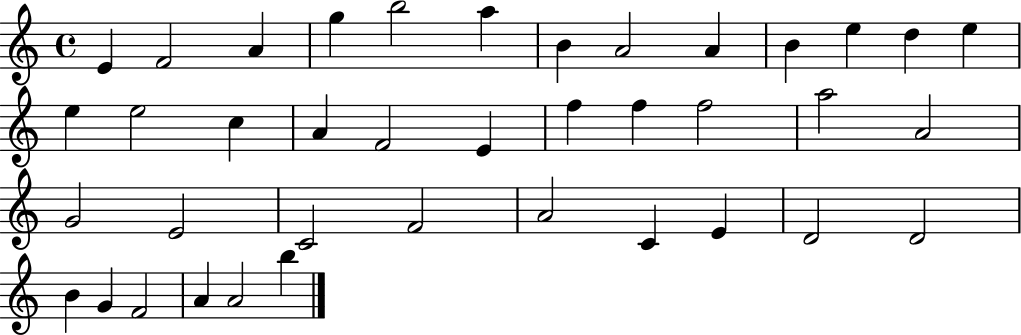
X:1
T:
M:C
L:1/8
K:C
E2 F4 A2 | g2 b4 a2 | B2 A4 A2 | B2 e2 d2 e2 |
e2 e4 c2 | A2 F4 E2 | f2 f2 f4 | a4 A4 |
G4 E4 | C4 F4 | A4 C2 E2 | D4 D4 |
B2 G2 F4 | A2 A4 b2 |]